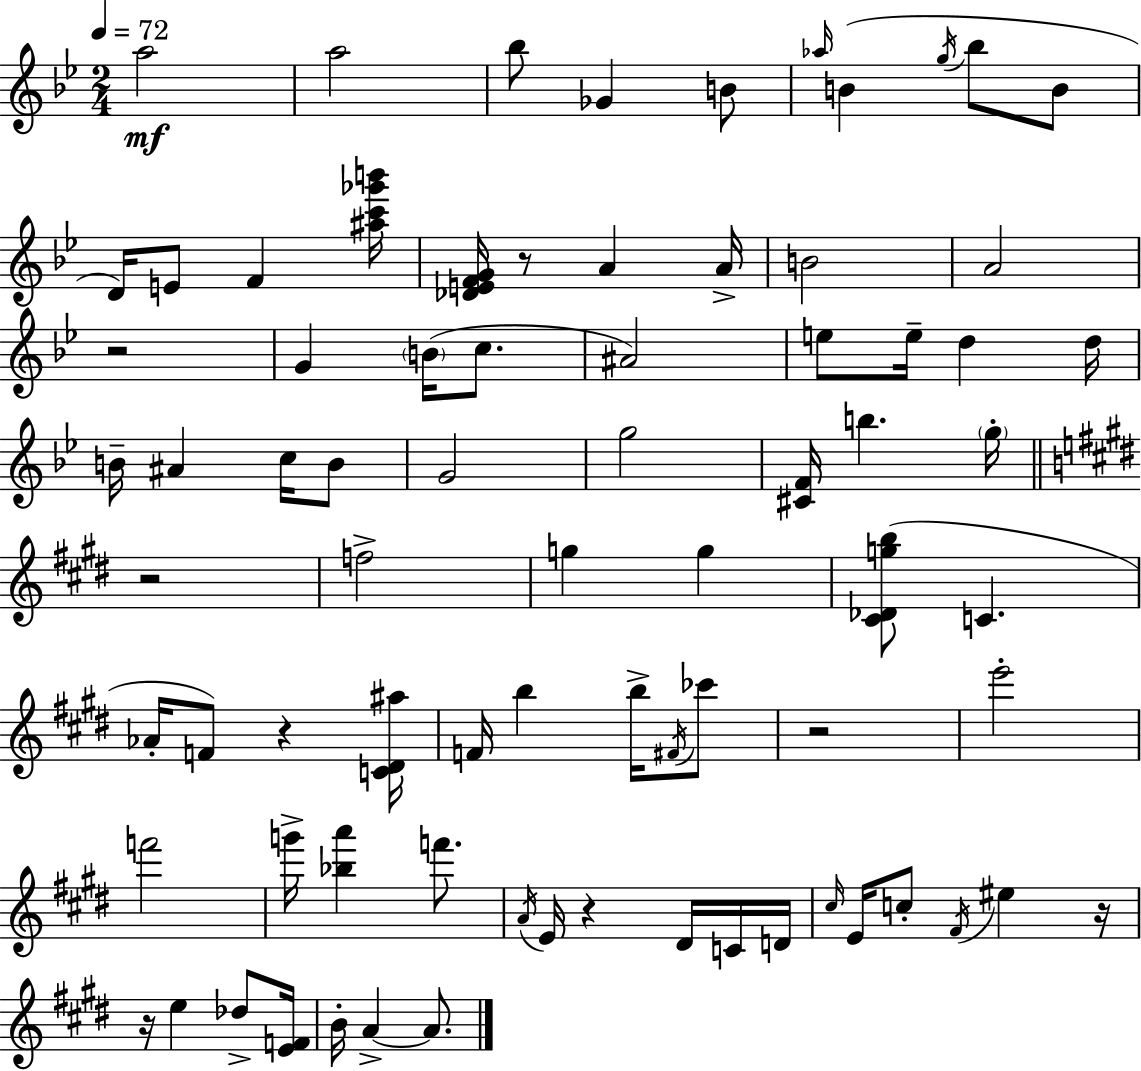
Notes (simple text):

A5/h A5/h Bb5/e Gb4/q B4/e {Ab5/s} B4/q {G5/s} Bb5/e B4/e D4/s E4/e F4/q [A#5,C6,Gb6,B6]/s [Db4,E4,F4,G4]/s R/e A4/q A4/s B4/h A4/h R/h G4/q B4/s C5/e. A#4/h E5/e E5/s D5/q D5/s B4/s A#4/q C5/s B4/e G4/h G5/h [C#4,F4]/s B5/q. G5/s R/h F5/h G5/q G5/q [C#4,Db4,G5,B5]/e C4/q. Ab4/s F4/e R/q [C4,D#4,A#5]/s F4/s B5/q B5/s {F#4/s} Cb6/e R/h E6/h F6/h G6/s [Bb5,A6]/q F6/e. {A4/s} E4/s R/q D#4/s C4/s D4/s {C#5/s} E4/s C5/e {F#4/s} E#5/q R/s R/s E5/q Db5/e [E4,F4]/s B4/s A4/q A4/e.